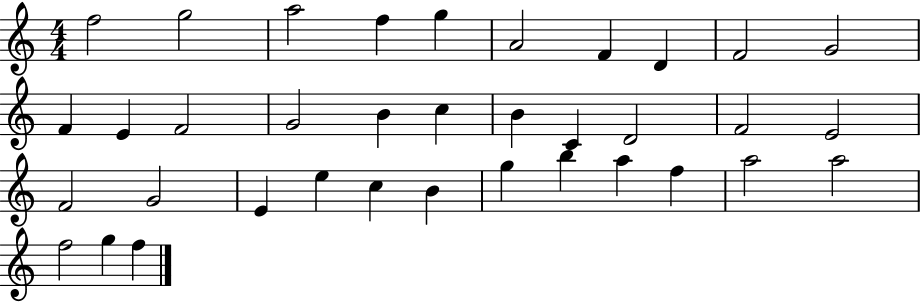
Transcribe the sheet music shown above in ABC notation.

X:1
T:
M:4/4
L:1/8
K:C
f4 g4 | a4 f2 g2 | A4 F2 D2 | F4 G4 |
F2 E2 F4 | G4 B2 c2 | B2 C2 D4 | F4 E4 |
F4 G4 | E2 e2 c2 B2 | g2 b2 a2 f2 | a4 a4 |
f4 g2 f2 |]